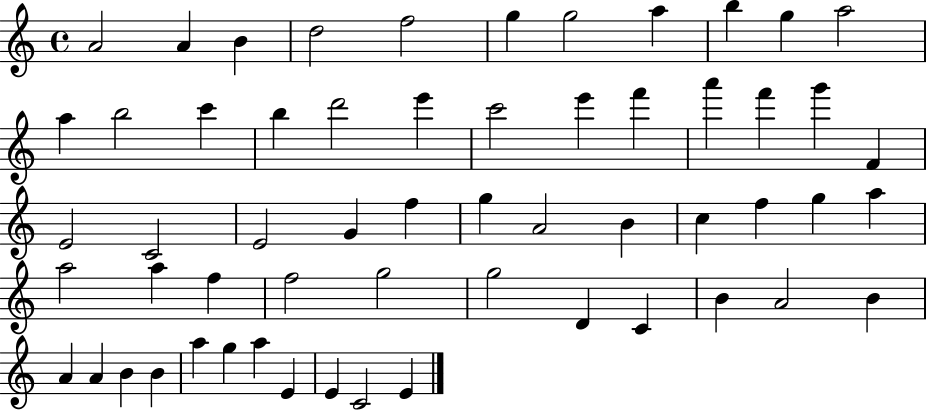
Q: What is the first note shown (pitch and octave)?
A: A4